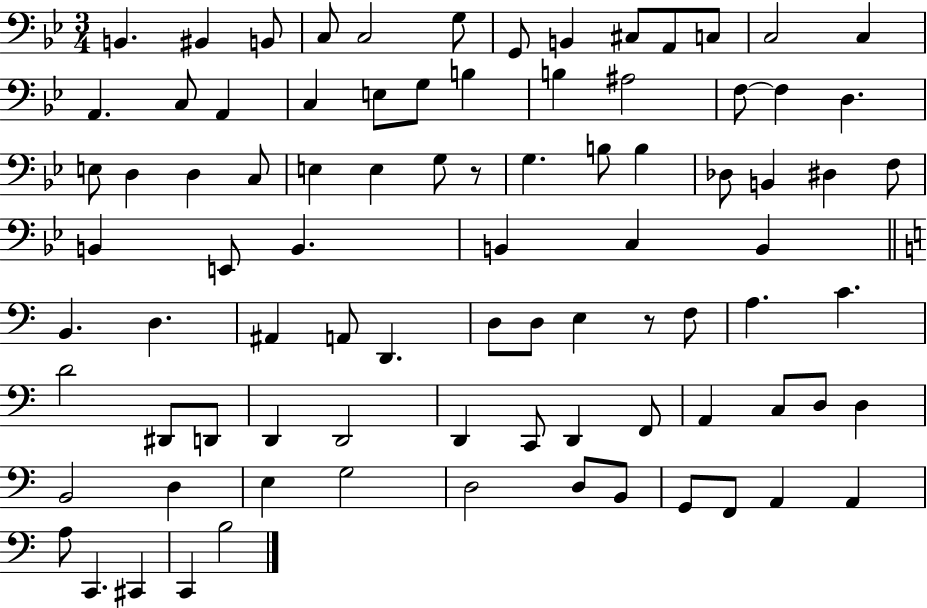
X:1
T:
M:3/4
L:1/8
K:Bb clef=bass
=B,,3 ^B,,2 =B,, | C, C,4 G, | G,, =B,,2 ^C, A,, =C, | C,4 C,2 |
A,,3 C, A,,2 | C,2 =E, G, =B,2 | =B,2 ^A,4 | F,- F,2 D,3 |
=E, D,2 D,2 C, | =E,2 =E,2 G, z | G,3 =B, =B,2 | _D, =B,,2 ^D,2 F, |
=B,,2 =E,, =B,,3 | =B,,2 C,2 =B,,2 ||
K:C clef=bass
B,,3 D,3 | ^A,,2 =A,, D,,3 | D, D, E,2 z F, | A,3 C3 |
D4 ^D,, =D,, | D,,2 D,,4 | D,,2 C,, D,,2 F,, | A,,2 C, D, D,2 |
B,,4 D,2 | E,2 G,4 | D,4 D, B,, | G,, F,, A,,2 A,,2 |
A, C,,3 ^C,,2 | C,,2 B,4 |]